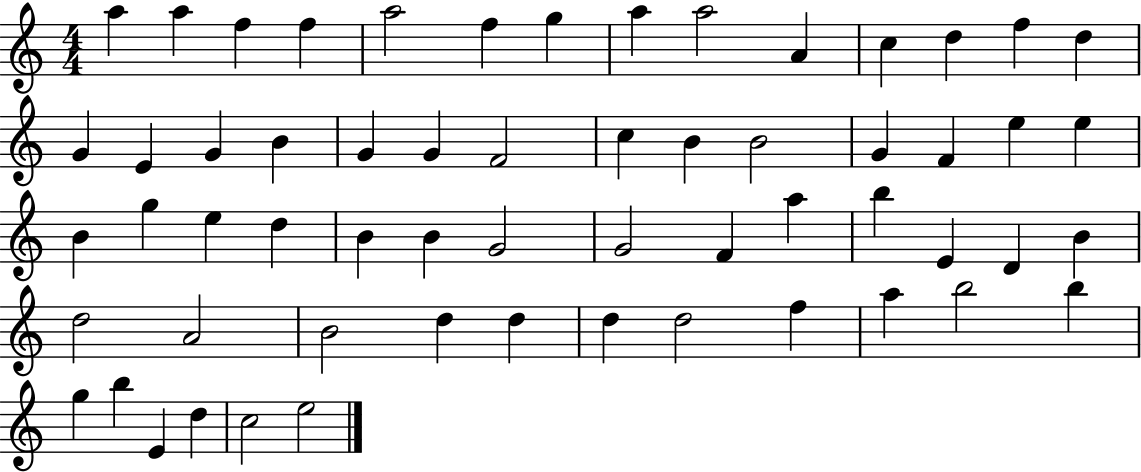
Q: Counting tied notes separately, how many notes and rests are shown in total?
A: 59